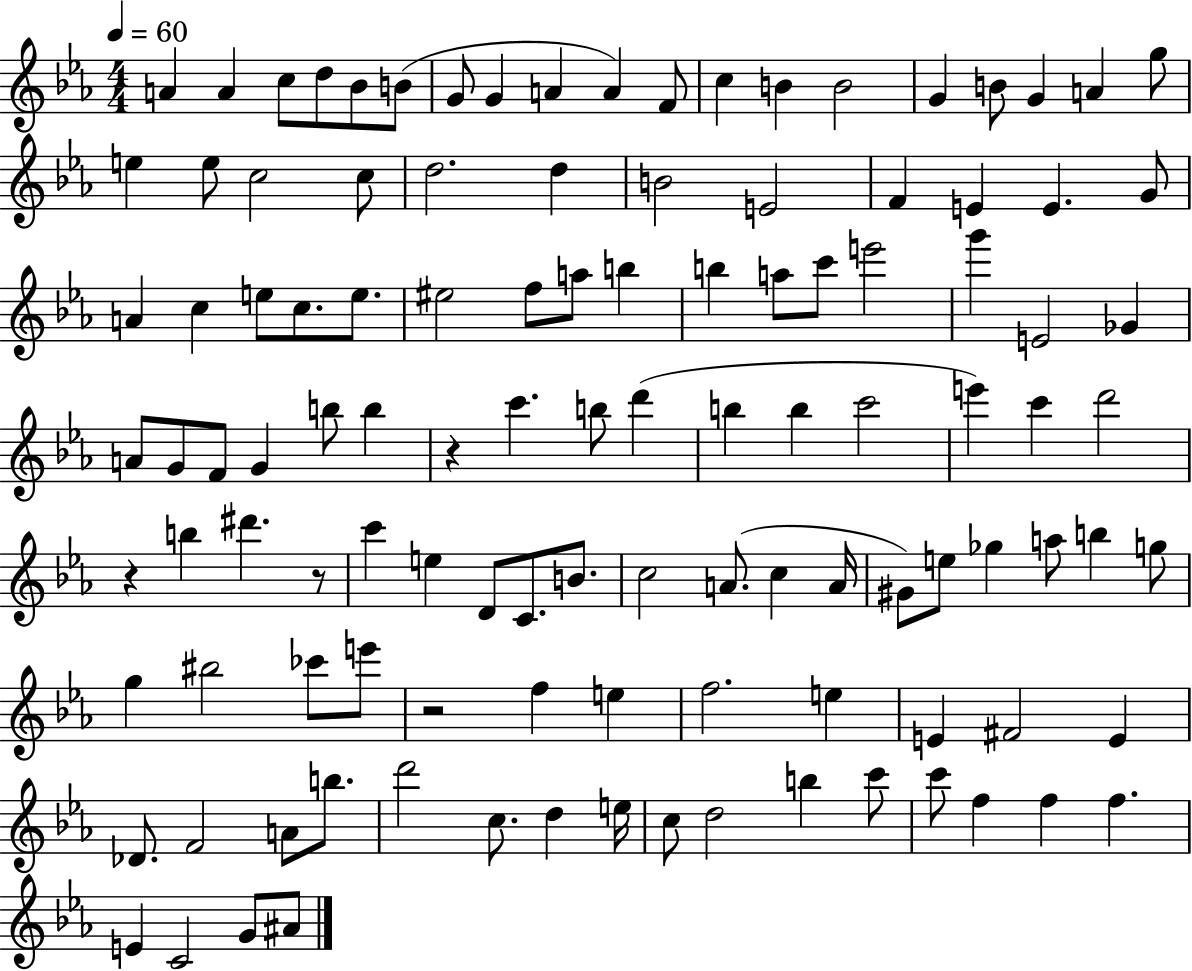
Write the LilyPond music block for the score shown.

{
  \clef treble
  \numericTimeSignature
  \time 4/4
  \key ees \major
  \tempo 4 = 60
  a'4 a'4 c''8 d''8 bes'8 b'8( | g'8 g'4 a'4 a'4) f'8 | c''4 b'4 b'2 | g'4 b'8 g'4 a'4 g''8 | \break e''4 e''8 c''2 c''8 | d''2. d''4 | b'2 e'2 | f'4 e'4 e'4. g'8 | \break a'4 c''4 e''8 c''8. e''8. | eis''2 f''8 a''8 b''4 | b''4 a''8 c'''8 e'''2 | g'''4 e'2 ges'4 | \break a'8 g'8 f'8 g'4 b''8 b''4 | r4 c'''4. b''8 d'''4( | b''4 b''4 c'''2 | e'''4) c'''4 d'''2 | \break r4 b''4 dis'''4. r8 | c'''4 e''4 d'8 c'8. b'8. | c''2 a'8.( c''4 a'16 | gis'8) e''8 ges''4 a''8 b''4 g''8 | \break g''4 bis''2 ces'''8 e'''8 | r2 f''4 e''4 | f''2. e''4 | e'4 fis'2 e'4 | \break des'8. f'2 a'8 b''8. | d'''2 c''8. d''4 e''16 | c''8 d''2 b''4 c'''8 | c'''8 f''4 f''4 f''4. | \break e'4 c'2 g'8 ais'8 | \bar "|."
}